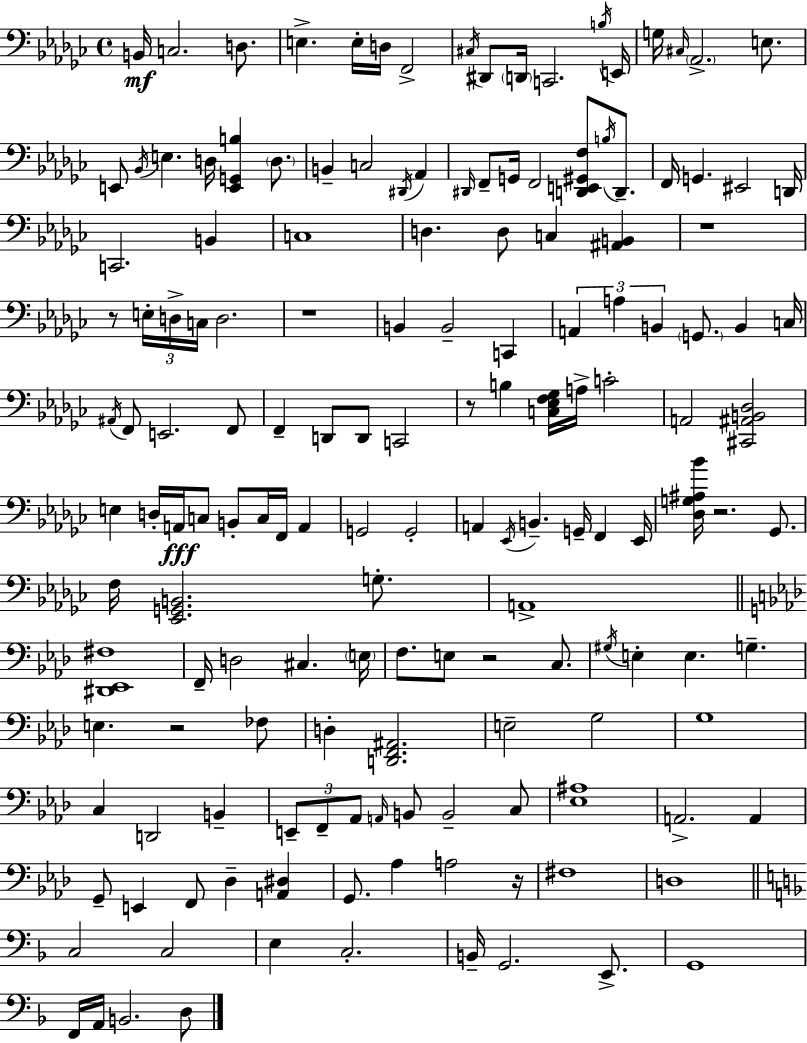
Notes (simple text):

B2/s C3/h. D3/e. E3/q. E3/s D3/s F2/h {C#3/s} D#2/e D2/s C2/h. {B3/s} E2/s G3/s {C#3/s} Ab2/h. E3/e. E2/e {Bb2/s} E3/q. D3/s [E2,G2,B3]/q D3/e. B2/q C3/h {D#2/s} Ab2/q {D#2/s} F2/e G2/s F2/h [D2,E2,G#2,F3]/e {B3/s} D2/e. F2/s G2/q. E#2/h D2/s C2/h. B2/q C3/w D3/q. D3/e C3/q [A#2,B2]/q R/w R/e 3(E3/s D3/s C3/s) D3/h. R/w B2/q B2/h C2/q 3(A2/q A3/q B2/q) G2/e. B2/q C3/s {A#2/s} F2/e E2/h. F2/e F2/q D2/e D2/e C2/h R/e B3/q [C3,Eb3,F3,Gb3]/s A3/s C4/h A2/h [C#2,A#2,B2,Db3]/h E3/q D3/s A2/s C3/e B2/e C3/s F2/s A2/q G2/h G2/h A2/q {Eb2/s} B2/q. G2/s F2/q Eb2/s [Db3,G3,A#3,Bb4]/s R/h. Gb2/e. F3/s [Eb2,G2,B2]/h. G3/e. A2/w [D#2,Eb2,F#3]/w F2/s D3/h C#3/q. E3/s F3/e. E3/e R/h C3/e. {G#3/s} E3/q E3/q. G3/q. E3/q. R/h Fb3/e D3/q [D2,F2,A#2]/h. E3/h G3/h G3/w C3/q D2/h B2/q 3(E2/e F2/e Ab2/e) {A2/s} B2/e B2/h C3/e [Eb3,A#3]/w A2/h. A2/q G2/e E2/q F2/e Db3/q [A2,D#3]/q G2/e. Ab3/q A3/h R/s F#3/w D3/w C3/h C3/h E3/q C3/h. B2/s G2/h. E2/e. G2/w F2/s A2/s B2/h. D3/e